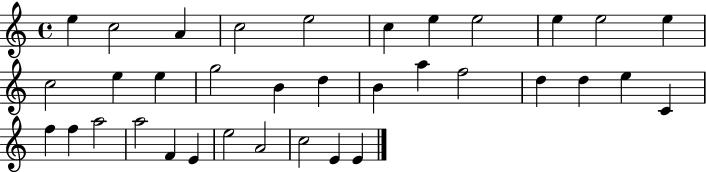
{
  \clef treble
  \time 4/4
  \defaultTimeSignature
  \key c \major
  e''4 c''2 a'4 | c''2 e''2 | c''4 e''4 e''2 | e''4 e''2 e''4 | \break c''2 e''4 e''4 | g''2 b'4 d''4 | b'4 a''4 f''2 | d''4 d''4 e''4 c'4 | \break f''4 f''4 a''2 | a''2 f'4 e'4 | e''2 a'2 | c''2 e'4 e'4 | \break \bar "|."
}